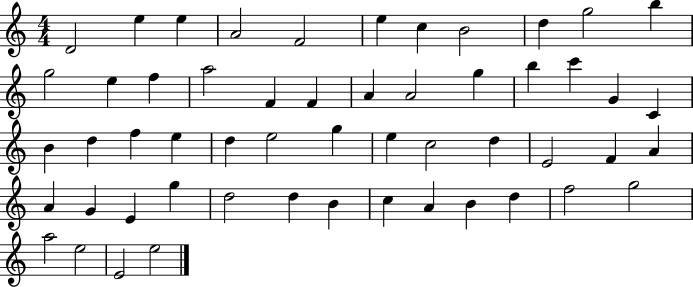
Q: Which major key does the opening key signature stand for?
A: C major